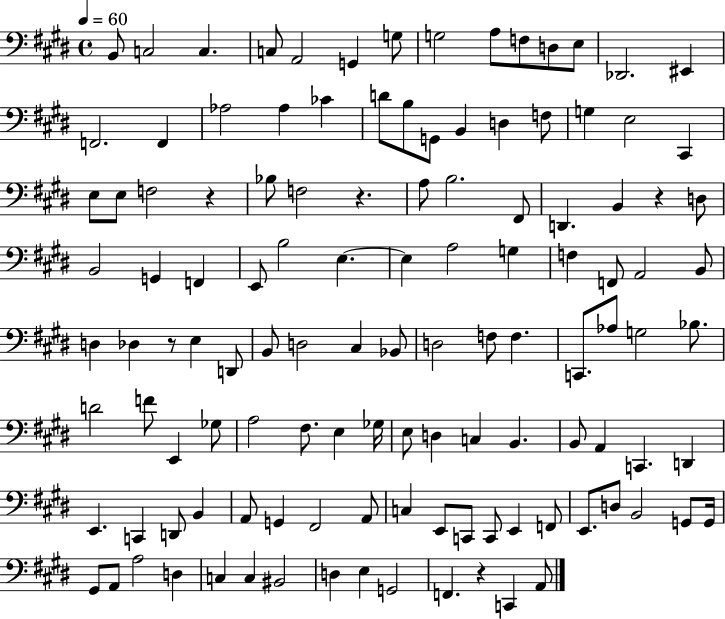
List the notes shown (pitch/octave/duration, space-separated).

B2/e C3/h C3/q. C3/e A2/h G2/q G3/e G3/h A3/e F3/e D3/e E3/e Db2/h. E#2/q F2/h. F2/q Ab3/h Ab3/q Cb4/q D4/e B3/e G2/e B2/q D3/q F3/e G3/q E3/h C#2/q E3/e E3/e F3/h R/q Bb3/e F3/h R/q. A3/e B3/h. F#2/e D2/q. B2/q R/q D3/e B2/h G2/q F2/q E2/e B3/h E3/q. E3/q A3/h G3/q F3/q F2/e A2/h B2/e D3/q Db3/q R/e E3/q D2/e B2/e D3/h C#3/q Bb2/e D3/h F3/e F3/q. C2/e. Ab3/e G3/h Bb3/e. D4/h F4/e E2/q Gb3/e A3/h F#3/e. E3/q Gb3/s E3/e D3/q C3/q B2/q. B2/e A2/q C2/q. D2/q E2/q. C2/q D2/e B2/q A2/e G2/q F#2/h A2/e C3/q E2/e C2/e C2/e E2/q F2/e E2/e. D3/e B2/h G2/e G2/s G#2/e A2/e A3/h D3/q C3/q C3/q B#2/h D3/q E3/q G2/h F2/q. R/q C2/q A2/e